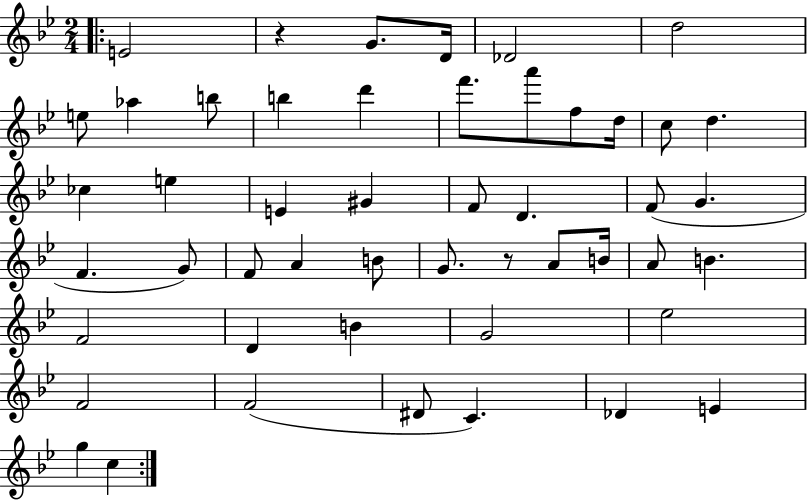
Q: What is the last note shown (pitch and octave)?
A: C5